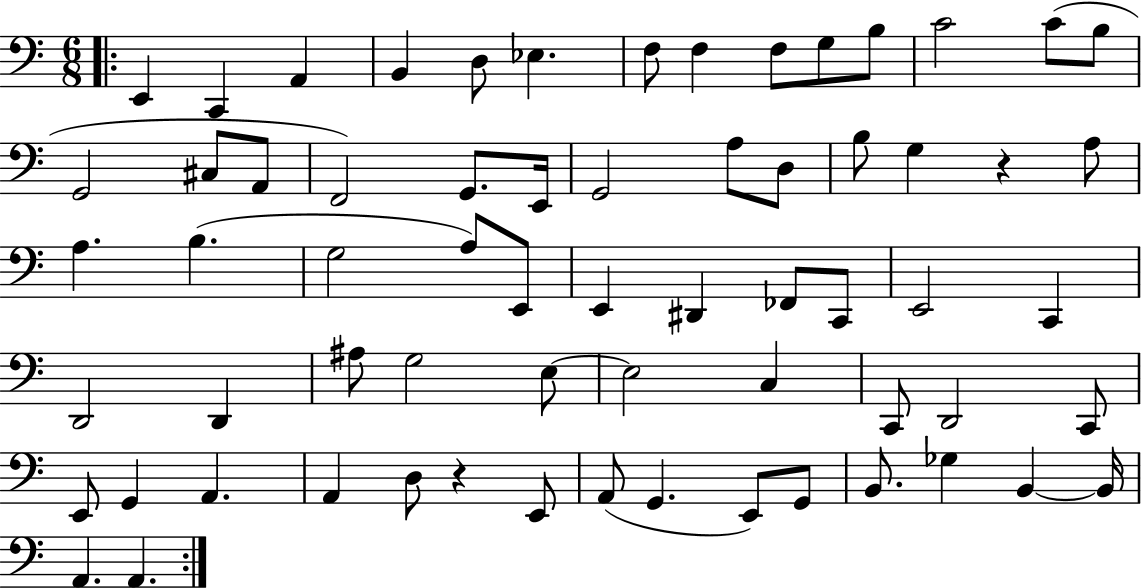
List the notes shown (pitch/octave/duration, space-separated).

E2/q C2/q A2/q B2/q D3/e Eb3/q. F3/e F3/q F3/e G3/e B3/e C4/h C4/e B3/e G2/h C#3/e A2/e F2/h G2/e. E2/s G2/h A3/e D3/e B3/e G3/q R/q A3/e A3/q. B3/q. G3/h A3/e E2/e E2/q D#2/q Fb2/e C2/e E2/h C2/q D2/h D2/q A#3/e G3/h E3/e E3/h C3/q C2/e D2/h C2/e E2/e G2/q A2/q. A2/q D3/e R/q E2/e A2/e G2/q. E2/e G2/e B2/e. Gb3/q B2/q B2/s A2/q. A2/q.